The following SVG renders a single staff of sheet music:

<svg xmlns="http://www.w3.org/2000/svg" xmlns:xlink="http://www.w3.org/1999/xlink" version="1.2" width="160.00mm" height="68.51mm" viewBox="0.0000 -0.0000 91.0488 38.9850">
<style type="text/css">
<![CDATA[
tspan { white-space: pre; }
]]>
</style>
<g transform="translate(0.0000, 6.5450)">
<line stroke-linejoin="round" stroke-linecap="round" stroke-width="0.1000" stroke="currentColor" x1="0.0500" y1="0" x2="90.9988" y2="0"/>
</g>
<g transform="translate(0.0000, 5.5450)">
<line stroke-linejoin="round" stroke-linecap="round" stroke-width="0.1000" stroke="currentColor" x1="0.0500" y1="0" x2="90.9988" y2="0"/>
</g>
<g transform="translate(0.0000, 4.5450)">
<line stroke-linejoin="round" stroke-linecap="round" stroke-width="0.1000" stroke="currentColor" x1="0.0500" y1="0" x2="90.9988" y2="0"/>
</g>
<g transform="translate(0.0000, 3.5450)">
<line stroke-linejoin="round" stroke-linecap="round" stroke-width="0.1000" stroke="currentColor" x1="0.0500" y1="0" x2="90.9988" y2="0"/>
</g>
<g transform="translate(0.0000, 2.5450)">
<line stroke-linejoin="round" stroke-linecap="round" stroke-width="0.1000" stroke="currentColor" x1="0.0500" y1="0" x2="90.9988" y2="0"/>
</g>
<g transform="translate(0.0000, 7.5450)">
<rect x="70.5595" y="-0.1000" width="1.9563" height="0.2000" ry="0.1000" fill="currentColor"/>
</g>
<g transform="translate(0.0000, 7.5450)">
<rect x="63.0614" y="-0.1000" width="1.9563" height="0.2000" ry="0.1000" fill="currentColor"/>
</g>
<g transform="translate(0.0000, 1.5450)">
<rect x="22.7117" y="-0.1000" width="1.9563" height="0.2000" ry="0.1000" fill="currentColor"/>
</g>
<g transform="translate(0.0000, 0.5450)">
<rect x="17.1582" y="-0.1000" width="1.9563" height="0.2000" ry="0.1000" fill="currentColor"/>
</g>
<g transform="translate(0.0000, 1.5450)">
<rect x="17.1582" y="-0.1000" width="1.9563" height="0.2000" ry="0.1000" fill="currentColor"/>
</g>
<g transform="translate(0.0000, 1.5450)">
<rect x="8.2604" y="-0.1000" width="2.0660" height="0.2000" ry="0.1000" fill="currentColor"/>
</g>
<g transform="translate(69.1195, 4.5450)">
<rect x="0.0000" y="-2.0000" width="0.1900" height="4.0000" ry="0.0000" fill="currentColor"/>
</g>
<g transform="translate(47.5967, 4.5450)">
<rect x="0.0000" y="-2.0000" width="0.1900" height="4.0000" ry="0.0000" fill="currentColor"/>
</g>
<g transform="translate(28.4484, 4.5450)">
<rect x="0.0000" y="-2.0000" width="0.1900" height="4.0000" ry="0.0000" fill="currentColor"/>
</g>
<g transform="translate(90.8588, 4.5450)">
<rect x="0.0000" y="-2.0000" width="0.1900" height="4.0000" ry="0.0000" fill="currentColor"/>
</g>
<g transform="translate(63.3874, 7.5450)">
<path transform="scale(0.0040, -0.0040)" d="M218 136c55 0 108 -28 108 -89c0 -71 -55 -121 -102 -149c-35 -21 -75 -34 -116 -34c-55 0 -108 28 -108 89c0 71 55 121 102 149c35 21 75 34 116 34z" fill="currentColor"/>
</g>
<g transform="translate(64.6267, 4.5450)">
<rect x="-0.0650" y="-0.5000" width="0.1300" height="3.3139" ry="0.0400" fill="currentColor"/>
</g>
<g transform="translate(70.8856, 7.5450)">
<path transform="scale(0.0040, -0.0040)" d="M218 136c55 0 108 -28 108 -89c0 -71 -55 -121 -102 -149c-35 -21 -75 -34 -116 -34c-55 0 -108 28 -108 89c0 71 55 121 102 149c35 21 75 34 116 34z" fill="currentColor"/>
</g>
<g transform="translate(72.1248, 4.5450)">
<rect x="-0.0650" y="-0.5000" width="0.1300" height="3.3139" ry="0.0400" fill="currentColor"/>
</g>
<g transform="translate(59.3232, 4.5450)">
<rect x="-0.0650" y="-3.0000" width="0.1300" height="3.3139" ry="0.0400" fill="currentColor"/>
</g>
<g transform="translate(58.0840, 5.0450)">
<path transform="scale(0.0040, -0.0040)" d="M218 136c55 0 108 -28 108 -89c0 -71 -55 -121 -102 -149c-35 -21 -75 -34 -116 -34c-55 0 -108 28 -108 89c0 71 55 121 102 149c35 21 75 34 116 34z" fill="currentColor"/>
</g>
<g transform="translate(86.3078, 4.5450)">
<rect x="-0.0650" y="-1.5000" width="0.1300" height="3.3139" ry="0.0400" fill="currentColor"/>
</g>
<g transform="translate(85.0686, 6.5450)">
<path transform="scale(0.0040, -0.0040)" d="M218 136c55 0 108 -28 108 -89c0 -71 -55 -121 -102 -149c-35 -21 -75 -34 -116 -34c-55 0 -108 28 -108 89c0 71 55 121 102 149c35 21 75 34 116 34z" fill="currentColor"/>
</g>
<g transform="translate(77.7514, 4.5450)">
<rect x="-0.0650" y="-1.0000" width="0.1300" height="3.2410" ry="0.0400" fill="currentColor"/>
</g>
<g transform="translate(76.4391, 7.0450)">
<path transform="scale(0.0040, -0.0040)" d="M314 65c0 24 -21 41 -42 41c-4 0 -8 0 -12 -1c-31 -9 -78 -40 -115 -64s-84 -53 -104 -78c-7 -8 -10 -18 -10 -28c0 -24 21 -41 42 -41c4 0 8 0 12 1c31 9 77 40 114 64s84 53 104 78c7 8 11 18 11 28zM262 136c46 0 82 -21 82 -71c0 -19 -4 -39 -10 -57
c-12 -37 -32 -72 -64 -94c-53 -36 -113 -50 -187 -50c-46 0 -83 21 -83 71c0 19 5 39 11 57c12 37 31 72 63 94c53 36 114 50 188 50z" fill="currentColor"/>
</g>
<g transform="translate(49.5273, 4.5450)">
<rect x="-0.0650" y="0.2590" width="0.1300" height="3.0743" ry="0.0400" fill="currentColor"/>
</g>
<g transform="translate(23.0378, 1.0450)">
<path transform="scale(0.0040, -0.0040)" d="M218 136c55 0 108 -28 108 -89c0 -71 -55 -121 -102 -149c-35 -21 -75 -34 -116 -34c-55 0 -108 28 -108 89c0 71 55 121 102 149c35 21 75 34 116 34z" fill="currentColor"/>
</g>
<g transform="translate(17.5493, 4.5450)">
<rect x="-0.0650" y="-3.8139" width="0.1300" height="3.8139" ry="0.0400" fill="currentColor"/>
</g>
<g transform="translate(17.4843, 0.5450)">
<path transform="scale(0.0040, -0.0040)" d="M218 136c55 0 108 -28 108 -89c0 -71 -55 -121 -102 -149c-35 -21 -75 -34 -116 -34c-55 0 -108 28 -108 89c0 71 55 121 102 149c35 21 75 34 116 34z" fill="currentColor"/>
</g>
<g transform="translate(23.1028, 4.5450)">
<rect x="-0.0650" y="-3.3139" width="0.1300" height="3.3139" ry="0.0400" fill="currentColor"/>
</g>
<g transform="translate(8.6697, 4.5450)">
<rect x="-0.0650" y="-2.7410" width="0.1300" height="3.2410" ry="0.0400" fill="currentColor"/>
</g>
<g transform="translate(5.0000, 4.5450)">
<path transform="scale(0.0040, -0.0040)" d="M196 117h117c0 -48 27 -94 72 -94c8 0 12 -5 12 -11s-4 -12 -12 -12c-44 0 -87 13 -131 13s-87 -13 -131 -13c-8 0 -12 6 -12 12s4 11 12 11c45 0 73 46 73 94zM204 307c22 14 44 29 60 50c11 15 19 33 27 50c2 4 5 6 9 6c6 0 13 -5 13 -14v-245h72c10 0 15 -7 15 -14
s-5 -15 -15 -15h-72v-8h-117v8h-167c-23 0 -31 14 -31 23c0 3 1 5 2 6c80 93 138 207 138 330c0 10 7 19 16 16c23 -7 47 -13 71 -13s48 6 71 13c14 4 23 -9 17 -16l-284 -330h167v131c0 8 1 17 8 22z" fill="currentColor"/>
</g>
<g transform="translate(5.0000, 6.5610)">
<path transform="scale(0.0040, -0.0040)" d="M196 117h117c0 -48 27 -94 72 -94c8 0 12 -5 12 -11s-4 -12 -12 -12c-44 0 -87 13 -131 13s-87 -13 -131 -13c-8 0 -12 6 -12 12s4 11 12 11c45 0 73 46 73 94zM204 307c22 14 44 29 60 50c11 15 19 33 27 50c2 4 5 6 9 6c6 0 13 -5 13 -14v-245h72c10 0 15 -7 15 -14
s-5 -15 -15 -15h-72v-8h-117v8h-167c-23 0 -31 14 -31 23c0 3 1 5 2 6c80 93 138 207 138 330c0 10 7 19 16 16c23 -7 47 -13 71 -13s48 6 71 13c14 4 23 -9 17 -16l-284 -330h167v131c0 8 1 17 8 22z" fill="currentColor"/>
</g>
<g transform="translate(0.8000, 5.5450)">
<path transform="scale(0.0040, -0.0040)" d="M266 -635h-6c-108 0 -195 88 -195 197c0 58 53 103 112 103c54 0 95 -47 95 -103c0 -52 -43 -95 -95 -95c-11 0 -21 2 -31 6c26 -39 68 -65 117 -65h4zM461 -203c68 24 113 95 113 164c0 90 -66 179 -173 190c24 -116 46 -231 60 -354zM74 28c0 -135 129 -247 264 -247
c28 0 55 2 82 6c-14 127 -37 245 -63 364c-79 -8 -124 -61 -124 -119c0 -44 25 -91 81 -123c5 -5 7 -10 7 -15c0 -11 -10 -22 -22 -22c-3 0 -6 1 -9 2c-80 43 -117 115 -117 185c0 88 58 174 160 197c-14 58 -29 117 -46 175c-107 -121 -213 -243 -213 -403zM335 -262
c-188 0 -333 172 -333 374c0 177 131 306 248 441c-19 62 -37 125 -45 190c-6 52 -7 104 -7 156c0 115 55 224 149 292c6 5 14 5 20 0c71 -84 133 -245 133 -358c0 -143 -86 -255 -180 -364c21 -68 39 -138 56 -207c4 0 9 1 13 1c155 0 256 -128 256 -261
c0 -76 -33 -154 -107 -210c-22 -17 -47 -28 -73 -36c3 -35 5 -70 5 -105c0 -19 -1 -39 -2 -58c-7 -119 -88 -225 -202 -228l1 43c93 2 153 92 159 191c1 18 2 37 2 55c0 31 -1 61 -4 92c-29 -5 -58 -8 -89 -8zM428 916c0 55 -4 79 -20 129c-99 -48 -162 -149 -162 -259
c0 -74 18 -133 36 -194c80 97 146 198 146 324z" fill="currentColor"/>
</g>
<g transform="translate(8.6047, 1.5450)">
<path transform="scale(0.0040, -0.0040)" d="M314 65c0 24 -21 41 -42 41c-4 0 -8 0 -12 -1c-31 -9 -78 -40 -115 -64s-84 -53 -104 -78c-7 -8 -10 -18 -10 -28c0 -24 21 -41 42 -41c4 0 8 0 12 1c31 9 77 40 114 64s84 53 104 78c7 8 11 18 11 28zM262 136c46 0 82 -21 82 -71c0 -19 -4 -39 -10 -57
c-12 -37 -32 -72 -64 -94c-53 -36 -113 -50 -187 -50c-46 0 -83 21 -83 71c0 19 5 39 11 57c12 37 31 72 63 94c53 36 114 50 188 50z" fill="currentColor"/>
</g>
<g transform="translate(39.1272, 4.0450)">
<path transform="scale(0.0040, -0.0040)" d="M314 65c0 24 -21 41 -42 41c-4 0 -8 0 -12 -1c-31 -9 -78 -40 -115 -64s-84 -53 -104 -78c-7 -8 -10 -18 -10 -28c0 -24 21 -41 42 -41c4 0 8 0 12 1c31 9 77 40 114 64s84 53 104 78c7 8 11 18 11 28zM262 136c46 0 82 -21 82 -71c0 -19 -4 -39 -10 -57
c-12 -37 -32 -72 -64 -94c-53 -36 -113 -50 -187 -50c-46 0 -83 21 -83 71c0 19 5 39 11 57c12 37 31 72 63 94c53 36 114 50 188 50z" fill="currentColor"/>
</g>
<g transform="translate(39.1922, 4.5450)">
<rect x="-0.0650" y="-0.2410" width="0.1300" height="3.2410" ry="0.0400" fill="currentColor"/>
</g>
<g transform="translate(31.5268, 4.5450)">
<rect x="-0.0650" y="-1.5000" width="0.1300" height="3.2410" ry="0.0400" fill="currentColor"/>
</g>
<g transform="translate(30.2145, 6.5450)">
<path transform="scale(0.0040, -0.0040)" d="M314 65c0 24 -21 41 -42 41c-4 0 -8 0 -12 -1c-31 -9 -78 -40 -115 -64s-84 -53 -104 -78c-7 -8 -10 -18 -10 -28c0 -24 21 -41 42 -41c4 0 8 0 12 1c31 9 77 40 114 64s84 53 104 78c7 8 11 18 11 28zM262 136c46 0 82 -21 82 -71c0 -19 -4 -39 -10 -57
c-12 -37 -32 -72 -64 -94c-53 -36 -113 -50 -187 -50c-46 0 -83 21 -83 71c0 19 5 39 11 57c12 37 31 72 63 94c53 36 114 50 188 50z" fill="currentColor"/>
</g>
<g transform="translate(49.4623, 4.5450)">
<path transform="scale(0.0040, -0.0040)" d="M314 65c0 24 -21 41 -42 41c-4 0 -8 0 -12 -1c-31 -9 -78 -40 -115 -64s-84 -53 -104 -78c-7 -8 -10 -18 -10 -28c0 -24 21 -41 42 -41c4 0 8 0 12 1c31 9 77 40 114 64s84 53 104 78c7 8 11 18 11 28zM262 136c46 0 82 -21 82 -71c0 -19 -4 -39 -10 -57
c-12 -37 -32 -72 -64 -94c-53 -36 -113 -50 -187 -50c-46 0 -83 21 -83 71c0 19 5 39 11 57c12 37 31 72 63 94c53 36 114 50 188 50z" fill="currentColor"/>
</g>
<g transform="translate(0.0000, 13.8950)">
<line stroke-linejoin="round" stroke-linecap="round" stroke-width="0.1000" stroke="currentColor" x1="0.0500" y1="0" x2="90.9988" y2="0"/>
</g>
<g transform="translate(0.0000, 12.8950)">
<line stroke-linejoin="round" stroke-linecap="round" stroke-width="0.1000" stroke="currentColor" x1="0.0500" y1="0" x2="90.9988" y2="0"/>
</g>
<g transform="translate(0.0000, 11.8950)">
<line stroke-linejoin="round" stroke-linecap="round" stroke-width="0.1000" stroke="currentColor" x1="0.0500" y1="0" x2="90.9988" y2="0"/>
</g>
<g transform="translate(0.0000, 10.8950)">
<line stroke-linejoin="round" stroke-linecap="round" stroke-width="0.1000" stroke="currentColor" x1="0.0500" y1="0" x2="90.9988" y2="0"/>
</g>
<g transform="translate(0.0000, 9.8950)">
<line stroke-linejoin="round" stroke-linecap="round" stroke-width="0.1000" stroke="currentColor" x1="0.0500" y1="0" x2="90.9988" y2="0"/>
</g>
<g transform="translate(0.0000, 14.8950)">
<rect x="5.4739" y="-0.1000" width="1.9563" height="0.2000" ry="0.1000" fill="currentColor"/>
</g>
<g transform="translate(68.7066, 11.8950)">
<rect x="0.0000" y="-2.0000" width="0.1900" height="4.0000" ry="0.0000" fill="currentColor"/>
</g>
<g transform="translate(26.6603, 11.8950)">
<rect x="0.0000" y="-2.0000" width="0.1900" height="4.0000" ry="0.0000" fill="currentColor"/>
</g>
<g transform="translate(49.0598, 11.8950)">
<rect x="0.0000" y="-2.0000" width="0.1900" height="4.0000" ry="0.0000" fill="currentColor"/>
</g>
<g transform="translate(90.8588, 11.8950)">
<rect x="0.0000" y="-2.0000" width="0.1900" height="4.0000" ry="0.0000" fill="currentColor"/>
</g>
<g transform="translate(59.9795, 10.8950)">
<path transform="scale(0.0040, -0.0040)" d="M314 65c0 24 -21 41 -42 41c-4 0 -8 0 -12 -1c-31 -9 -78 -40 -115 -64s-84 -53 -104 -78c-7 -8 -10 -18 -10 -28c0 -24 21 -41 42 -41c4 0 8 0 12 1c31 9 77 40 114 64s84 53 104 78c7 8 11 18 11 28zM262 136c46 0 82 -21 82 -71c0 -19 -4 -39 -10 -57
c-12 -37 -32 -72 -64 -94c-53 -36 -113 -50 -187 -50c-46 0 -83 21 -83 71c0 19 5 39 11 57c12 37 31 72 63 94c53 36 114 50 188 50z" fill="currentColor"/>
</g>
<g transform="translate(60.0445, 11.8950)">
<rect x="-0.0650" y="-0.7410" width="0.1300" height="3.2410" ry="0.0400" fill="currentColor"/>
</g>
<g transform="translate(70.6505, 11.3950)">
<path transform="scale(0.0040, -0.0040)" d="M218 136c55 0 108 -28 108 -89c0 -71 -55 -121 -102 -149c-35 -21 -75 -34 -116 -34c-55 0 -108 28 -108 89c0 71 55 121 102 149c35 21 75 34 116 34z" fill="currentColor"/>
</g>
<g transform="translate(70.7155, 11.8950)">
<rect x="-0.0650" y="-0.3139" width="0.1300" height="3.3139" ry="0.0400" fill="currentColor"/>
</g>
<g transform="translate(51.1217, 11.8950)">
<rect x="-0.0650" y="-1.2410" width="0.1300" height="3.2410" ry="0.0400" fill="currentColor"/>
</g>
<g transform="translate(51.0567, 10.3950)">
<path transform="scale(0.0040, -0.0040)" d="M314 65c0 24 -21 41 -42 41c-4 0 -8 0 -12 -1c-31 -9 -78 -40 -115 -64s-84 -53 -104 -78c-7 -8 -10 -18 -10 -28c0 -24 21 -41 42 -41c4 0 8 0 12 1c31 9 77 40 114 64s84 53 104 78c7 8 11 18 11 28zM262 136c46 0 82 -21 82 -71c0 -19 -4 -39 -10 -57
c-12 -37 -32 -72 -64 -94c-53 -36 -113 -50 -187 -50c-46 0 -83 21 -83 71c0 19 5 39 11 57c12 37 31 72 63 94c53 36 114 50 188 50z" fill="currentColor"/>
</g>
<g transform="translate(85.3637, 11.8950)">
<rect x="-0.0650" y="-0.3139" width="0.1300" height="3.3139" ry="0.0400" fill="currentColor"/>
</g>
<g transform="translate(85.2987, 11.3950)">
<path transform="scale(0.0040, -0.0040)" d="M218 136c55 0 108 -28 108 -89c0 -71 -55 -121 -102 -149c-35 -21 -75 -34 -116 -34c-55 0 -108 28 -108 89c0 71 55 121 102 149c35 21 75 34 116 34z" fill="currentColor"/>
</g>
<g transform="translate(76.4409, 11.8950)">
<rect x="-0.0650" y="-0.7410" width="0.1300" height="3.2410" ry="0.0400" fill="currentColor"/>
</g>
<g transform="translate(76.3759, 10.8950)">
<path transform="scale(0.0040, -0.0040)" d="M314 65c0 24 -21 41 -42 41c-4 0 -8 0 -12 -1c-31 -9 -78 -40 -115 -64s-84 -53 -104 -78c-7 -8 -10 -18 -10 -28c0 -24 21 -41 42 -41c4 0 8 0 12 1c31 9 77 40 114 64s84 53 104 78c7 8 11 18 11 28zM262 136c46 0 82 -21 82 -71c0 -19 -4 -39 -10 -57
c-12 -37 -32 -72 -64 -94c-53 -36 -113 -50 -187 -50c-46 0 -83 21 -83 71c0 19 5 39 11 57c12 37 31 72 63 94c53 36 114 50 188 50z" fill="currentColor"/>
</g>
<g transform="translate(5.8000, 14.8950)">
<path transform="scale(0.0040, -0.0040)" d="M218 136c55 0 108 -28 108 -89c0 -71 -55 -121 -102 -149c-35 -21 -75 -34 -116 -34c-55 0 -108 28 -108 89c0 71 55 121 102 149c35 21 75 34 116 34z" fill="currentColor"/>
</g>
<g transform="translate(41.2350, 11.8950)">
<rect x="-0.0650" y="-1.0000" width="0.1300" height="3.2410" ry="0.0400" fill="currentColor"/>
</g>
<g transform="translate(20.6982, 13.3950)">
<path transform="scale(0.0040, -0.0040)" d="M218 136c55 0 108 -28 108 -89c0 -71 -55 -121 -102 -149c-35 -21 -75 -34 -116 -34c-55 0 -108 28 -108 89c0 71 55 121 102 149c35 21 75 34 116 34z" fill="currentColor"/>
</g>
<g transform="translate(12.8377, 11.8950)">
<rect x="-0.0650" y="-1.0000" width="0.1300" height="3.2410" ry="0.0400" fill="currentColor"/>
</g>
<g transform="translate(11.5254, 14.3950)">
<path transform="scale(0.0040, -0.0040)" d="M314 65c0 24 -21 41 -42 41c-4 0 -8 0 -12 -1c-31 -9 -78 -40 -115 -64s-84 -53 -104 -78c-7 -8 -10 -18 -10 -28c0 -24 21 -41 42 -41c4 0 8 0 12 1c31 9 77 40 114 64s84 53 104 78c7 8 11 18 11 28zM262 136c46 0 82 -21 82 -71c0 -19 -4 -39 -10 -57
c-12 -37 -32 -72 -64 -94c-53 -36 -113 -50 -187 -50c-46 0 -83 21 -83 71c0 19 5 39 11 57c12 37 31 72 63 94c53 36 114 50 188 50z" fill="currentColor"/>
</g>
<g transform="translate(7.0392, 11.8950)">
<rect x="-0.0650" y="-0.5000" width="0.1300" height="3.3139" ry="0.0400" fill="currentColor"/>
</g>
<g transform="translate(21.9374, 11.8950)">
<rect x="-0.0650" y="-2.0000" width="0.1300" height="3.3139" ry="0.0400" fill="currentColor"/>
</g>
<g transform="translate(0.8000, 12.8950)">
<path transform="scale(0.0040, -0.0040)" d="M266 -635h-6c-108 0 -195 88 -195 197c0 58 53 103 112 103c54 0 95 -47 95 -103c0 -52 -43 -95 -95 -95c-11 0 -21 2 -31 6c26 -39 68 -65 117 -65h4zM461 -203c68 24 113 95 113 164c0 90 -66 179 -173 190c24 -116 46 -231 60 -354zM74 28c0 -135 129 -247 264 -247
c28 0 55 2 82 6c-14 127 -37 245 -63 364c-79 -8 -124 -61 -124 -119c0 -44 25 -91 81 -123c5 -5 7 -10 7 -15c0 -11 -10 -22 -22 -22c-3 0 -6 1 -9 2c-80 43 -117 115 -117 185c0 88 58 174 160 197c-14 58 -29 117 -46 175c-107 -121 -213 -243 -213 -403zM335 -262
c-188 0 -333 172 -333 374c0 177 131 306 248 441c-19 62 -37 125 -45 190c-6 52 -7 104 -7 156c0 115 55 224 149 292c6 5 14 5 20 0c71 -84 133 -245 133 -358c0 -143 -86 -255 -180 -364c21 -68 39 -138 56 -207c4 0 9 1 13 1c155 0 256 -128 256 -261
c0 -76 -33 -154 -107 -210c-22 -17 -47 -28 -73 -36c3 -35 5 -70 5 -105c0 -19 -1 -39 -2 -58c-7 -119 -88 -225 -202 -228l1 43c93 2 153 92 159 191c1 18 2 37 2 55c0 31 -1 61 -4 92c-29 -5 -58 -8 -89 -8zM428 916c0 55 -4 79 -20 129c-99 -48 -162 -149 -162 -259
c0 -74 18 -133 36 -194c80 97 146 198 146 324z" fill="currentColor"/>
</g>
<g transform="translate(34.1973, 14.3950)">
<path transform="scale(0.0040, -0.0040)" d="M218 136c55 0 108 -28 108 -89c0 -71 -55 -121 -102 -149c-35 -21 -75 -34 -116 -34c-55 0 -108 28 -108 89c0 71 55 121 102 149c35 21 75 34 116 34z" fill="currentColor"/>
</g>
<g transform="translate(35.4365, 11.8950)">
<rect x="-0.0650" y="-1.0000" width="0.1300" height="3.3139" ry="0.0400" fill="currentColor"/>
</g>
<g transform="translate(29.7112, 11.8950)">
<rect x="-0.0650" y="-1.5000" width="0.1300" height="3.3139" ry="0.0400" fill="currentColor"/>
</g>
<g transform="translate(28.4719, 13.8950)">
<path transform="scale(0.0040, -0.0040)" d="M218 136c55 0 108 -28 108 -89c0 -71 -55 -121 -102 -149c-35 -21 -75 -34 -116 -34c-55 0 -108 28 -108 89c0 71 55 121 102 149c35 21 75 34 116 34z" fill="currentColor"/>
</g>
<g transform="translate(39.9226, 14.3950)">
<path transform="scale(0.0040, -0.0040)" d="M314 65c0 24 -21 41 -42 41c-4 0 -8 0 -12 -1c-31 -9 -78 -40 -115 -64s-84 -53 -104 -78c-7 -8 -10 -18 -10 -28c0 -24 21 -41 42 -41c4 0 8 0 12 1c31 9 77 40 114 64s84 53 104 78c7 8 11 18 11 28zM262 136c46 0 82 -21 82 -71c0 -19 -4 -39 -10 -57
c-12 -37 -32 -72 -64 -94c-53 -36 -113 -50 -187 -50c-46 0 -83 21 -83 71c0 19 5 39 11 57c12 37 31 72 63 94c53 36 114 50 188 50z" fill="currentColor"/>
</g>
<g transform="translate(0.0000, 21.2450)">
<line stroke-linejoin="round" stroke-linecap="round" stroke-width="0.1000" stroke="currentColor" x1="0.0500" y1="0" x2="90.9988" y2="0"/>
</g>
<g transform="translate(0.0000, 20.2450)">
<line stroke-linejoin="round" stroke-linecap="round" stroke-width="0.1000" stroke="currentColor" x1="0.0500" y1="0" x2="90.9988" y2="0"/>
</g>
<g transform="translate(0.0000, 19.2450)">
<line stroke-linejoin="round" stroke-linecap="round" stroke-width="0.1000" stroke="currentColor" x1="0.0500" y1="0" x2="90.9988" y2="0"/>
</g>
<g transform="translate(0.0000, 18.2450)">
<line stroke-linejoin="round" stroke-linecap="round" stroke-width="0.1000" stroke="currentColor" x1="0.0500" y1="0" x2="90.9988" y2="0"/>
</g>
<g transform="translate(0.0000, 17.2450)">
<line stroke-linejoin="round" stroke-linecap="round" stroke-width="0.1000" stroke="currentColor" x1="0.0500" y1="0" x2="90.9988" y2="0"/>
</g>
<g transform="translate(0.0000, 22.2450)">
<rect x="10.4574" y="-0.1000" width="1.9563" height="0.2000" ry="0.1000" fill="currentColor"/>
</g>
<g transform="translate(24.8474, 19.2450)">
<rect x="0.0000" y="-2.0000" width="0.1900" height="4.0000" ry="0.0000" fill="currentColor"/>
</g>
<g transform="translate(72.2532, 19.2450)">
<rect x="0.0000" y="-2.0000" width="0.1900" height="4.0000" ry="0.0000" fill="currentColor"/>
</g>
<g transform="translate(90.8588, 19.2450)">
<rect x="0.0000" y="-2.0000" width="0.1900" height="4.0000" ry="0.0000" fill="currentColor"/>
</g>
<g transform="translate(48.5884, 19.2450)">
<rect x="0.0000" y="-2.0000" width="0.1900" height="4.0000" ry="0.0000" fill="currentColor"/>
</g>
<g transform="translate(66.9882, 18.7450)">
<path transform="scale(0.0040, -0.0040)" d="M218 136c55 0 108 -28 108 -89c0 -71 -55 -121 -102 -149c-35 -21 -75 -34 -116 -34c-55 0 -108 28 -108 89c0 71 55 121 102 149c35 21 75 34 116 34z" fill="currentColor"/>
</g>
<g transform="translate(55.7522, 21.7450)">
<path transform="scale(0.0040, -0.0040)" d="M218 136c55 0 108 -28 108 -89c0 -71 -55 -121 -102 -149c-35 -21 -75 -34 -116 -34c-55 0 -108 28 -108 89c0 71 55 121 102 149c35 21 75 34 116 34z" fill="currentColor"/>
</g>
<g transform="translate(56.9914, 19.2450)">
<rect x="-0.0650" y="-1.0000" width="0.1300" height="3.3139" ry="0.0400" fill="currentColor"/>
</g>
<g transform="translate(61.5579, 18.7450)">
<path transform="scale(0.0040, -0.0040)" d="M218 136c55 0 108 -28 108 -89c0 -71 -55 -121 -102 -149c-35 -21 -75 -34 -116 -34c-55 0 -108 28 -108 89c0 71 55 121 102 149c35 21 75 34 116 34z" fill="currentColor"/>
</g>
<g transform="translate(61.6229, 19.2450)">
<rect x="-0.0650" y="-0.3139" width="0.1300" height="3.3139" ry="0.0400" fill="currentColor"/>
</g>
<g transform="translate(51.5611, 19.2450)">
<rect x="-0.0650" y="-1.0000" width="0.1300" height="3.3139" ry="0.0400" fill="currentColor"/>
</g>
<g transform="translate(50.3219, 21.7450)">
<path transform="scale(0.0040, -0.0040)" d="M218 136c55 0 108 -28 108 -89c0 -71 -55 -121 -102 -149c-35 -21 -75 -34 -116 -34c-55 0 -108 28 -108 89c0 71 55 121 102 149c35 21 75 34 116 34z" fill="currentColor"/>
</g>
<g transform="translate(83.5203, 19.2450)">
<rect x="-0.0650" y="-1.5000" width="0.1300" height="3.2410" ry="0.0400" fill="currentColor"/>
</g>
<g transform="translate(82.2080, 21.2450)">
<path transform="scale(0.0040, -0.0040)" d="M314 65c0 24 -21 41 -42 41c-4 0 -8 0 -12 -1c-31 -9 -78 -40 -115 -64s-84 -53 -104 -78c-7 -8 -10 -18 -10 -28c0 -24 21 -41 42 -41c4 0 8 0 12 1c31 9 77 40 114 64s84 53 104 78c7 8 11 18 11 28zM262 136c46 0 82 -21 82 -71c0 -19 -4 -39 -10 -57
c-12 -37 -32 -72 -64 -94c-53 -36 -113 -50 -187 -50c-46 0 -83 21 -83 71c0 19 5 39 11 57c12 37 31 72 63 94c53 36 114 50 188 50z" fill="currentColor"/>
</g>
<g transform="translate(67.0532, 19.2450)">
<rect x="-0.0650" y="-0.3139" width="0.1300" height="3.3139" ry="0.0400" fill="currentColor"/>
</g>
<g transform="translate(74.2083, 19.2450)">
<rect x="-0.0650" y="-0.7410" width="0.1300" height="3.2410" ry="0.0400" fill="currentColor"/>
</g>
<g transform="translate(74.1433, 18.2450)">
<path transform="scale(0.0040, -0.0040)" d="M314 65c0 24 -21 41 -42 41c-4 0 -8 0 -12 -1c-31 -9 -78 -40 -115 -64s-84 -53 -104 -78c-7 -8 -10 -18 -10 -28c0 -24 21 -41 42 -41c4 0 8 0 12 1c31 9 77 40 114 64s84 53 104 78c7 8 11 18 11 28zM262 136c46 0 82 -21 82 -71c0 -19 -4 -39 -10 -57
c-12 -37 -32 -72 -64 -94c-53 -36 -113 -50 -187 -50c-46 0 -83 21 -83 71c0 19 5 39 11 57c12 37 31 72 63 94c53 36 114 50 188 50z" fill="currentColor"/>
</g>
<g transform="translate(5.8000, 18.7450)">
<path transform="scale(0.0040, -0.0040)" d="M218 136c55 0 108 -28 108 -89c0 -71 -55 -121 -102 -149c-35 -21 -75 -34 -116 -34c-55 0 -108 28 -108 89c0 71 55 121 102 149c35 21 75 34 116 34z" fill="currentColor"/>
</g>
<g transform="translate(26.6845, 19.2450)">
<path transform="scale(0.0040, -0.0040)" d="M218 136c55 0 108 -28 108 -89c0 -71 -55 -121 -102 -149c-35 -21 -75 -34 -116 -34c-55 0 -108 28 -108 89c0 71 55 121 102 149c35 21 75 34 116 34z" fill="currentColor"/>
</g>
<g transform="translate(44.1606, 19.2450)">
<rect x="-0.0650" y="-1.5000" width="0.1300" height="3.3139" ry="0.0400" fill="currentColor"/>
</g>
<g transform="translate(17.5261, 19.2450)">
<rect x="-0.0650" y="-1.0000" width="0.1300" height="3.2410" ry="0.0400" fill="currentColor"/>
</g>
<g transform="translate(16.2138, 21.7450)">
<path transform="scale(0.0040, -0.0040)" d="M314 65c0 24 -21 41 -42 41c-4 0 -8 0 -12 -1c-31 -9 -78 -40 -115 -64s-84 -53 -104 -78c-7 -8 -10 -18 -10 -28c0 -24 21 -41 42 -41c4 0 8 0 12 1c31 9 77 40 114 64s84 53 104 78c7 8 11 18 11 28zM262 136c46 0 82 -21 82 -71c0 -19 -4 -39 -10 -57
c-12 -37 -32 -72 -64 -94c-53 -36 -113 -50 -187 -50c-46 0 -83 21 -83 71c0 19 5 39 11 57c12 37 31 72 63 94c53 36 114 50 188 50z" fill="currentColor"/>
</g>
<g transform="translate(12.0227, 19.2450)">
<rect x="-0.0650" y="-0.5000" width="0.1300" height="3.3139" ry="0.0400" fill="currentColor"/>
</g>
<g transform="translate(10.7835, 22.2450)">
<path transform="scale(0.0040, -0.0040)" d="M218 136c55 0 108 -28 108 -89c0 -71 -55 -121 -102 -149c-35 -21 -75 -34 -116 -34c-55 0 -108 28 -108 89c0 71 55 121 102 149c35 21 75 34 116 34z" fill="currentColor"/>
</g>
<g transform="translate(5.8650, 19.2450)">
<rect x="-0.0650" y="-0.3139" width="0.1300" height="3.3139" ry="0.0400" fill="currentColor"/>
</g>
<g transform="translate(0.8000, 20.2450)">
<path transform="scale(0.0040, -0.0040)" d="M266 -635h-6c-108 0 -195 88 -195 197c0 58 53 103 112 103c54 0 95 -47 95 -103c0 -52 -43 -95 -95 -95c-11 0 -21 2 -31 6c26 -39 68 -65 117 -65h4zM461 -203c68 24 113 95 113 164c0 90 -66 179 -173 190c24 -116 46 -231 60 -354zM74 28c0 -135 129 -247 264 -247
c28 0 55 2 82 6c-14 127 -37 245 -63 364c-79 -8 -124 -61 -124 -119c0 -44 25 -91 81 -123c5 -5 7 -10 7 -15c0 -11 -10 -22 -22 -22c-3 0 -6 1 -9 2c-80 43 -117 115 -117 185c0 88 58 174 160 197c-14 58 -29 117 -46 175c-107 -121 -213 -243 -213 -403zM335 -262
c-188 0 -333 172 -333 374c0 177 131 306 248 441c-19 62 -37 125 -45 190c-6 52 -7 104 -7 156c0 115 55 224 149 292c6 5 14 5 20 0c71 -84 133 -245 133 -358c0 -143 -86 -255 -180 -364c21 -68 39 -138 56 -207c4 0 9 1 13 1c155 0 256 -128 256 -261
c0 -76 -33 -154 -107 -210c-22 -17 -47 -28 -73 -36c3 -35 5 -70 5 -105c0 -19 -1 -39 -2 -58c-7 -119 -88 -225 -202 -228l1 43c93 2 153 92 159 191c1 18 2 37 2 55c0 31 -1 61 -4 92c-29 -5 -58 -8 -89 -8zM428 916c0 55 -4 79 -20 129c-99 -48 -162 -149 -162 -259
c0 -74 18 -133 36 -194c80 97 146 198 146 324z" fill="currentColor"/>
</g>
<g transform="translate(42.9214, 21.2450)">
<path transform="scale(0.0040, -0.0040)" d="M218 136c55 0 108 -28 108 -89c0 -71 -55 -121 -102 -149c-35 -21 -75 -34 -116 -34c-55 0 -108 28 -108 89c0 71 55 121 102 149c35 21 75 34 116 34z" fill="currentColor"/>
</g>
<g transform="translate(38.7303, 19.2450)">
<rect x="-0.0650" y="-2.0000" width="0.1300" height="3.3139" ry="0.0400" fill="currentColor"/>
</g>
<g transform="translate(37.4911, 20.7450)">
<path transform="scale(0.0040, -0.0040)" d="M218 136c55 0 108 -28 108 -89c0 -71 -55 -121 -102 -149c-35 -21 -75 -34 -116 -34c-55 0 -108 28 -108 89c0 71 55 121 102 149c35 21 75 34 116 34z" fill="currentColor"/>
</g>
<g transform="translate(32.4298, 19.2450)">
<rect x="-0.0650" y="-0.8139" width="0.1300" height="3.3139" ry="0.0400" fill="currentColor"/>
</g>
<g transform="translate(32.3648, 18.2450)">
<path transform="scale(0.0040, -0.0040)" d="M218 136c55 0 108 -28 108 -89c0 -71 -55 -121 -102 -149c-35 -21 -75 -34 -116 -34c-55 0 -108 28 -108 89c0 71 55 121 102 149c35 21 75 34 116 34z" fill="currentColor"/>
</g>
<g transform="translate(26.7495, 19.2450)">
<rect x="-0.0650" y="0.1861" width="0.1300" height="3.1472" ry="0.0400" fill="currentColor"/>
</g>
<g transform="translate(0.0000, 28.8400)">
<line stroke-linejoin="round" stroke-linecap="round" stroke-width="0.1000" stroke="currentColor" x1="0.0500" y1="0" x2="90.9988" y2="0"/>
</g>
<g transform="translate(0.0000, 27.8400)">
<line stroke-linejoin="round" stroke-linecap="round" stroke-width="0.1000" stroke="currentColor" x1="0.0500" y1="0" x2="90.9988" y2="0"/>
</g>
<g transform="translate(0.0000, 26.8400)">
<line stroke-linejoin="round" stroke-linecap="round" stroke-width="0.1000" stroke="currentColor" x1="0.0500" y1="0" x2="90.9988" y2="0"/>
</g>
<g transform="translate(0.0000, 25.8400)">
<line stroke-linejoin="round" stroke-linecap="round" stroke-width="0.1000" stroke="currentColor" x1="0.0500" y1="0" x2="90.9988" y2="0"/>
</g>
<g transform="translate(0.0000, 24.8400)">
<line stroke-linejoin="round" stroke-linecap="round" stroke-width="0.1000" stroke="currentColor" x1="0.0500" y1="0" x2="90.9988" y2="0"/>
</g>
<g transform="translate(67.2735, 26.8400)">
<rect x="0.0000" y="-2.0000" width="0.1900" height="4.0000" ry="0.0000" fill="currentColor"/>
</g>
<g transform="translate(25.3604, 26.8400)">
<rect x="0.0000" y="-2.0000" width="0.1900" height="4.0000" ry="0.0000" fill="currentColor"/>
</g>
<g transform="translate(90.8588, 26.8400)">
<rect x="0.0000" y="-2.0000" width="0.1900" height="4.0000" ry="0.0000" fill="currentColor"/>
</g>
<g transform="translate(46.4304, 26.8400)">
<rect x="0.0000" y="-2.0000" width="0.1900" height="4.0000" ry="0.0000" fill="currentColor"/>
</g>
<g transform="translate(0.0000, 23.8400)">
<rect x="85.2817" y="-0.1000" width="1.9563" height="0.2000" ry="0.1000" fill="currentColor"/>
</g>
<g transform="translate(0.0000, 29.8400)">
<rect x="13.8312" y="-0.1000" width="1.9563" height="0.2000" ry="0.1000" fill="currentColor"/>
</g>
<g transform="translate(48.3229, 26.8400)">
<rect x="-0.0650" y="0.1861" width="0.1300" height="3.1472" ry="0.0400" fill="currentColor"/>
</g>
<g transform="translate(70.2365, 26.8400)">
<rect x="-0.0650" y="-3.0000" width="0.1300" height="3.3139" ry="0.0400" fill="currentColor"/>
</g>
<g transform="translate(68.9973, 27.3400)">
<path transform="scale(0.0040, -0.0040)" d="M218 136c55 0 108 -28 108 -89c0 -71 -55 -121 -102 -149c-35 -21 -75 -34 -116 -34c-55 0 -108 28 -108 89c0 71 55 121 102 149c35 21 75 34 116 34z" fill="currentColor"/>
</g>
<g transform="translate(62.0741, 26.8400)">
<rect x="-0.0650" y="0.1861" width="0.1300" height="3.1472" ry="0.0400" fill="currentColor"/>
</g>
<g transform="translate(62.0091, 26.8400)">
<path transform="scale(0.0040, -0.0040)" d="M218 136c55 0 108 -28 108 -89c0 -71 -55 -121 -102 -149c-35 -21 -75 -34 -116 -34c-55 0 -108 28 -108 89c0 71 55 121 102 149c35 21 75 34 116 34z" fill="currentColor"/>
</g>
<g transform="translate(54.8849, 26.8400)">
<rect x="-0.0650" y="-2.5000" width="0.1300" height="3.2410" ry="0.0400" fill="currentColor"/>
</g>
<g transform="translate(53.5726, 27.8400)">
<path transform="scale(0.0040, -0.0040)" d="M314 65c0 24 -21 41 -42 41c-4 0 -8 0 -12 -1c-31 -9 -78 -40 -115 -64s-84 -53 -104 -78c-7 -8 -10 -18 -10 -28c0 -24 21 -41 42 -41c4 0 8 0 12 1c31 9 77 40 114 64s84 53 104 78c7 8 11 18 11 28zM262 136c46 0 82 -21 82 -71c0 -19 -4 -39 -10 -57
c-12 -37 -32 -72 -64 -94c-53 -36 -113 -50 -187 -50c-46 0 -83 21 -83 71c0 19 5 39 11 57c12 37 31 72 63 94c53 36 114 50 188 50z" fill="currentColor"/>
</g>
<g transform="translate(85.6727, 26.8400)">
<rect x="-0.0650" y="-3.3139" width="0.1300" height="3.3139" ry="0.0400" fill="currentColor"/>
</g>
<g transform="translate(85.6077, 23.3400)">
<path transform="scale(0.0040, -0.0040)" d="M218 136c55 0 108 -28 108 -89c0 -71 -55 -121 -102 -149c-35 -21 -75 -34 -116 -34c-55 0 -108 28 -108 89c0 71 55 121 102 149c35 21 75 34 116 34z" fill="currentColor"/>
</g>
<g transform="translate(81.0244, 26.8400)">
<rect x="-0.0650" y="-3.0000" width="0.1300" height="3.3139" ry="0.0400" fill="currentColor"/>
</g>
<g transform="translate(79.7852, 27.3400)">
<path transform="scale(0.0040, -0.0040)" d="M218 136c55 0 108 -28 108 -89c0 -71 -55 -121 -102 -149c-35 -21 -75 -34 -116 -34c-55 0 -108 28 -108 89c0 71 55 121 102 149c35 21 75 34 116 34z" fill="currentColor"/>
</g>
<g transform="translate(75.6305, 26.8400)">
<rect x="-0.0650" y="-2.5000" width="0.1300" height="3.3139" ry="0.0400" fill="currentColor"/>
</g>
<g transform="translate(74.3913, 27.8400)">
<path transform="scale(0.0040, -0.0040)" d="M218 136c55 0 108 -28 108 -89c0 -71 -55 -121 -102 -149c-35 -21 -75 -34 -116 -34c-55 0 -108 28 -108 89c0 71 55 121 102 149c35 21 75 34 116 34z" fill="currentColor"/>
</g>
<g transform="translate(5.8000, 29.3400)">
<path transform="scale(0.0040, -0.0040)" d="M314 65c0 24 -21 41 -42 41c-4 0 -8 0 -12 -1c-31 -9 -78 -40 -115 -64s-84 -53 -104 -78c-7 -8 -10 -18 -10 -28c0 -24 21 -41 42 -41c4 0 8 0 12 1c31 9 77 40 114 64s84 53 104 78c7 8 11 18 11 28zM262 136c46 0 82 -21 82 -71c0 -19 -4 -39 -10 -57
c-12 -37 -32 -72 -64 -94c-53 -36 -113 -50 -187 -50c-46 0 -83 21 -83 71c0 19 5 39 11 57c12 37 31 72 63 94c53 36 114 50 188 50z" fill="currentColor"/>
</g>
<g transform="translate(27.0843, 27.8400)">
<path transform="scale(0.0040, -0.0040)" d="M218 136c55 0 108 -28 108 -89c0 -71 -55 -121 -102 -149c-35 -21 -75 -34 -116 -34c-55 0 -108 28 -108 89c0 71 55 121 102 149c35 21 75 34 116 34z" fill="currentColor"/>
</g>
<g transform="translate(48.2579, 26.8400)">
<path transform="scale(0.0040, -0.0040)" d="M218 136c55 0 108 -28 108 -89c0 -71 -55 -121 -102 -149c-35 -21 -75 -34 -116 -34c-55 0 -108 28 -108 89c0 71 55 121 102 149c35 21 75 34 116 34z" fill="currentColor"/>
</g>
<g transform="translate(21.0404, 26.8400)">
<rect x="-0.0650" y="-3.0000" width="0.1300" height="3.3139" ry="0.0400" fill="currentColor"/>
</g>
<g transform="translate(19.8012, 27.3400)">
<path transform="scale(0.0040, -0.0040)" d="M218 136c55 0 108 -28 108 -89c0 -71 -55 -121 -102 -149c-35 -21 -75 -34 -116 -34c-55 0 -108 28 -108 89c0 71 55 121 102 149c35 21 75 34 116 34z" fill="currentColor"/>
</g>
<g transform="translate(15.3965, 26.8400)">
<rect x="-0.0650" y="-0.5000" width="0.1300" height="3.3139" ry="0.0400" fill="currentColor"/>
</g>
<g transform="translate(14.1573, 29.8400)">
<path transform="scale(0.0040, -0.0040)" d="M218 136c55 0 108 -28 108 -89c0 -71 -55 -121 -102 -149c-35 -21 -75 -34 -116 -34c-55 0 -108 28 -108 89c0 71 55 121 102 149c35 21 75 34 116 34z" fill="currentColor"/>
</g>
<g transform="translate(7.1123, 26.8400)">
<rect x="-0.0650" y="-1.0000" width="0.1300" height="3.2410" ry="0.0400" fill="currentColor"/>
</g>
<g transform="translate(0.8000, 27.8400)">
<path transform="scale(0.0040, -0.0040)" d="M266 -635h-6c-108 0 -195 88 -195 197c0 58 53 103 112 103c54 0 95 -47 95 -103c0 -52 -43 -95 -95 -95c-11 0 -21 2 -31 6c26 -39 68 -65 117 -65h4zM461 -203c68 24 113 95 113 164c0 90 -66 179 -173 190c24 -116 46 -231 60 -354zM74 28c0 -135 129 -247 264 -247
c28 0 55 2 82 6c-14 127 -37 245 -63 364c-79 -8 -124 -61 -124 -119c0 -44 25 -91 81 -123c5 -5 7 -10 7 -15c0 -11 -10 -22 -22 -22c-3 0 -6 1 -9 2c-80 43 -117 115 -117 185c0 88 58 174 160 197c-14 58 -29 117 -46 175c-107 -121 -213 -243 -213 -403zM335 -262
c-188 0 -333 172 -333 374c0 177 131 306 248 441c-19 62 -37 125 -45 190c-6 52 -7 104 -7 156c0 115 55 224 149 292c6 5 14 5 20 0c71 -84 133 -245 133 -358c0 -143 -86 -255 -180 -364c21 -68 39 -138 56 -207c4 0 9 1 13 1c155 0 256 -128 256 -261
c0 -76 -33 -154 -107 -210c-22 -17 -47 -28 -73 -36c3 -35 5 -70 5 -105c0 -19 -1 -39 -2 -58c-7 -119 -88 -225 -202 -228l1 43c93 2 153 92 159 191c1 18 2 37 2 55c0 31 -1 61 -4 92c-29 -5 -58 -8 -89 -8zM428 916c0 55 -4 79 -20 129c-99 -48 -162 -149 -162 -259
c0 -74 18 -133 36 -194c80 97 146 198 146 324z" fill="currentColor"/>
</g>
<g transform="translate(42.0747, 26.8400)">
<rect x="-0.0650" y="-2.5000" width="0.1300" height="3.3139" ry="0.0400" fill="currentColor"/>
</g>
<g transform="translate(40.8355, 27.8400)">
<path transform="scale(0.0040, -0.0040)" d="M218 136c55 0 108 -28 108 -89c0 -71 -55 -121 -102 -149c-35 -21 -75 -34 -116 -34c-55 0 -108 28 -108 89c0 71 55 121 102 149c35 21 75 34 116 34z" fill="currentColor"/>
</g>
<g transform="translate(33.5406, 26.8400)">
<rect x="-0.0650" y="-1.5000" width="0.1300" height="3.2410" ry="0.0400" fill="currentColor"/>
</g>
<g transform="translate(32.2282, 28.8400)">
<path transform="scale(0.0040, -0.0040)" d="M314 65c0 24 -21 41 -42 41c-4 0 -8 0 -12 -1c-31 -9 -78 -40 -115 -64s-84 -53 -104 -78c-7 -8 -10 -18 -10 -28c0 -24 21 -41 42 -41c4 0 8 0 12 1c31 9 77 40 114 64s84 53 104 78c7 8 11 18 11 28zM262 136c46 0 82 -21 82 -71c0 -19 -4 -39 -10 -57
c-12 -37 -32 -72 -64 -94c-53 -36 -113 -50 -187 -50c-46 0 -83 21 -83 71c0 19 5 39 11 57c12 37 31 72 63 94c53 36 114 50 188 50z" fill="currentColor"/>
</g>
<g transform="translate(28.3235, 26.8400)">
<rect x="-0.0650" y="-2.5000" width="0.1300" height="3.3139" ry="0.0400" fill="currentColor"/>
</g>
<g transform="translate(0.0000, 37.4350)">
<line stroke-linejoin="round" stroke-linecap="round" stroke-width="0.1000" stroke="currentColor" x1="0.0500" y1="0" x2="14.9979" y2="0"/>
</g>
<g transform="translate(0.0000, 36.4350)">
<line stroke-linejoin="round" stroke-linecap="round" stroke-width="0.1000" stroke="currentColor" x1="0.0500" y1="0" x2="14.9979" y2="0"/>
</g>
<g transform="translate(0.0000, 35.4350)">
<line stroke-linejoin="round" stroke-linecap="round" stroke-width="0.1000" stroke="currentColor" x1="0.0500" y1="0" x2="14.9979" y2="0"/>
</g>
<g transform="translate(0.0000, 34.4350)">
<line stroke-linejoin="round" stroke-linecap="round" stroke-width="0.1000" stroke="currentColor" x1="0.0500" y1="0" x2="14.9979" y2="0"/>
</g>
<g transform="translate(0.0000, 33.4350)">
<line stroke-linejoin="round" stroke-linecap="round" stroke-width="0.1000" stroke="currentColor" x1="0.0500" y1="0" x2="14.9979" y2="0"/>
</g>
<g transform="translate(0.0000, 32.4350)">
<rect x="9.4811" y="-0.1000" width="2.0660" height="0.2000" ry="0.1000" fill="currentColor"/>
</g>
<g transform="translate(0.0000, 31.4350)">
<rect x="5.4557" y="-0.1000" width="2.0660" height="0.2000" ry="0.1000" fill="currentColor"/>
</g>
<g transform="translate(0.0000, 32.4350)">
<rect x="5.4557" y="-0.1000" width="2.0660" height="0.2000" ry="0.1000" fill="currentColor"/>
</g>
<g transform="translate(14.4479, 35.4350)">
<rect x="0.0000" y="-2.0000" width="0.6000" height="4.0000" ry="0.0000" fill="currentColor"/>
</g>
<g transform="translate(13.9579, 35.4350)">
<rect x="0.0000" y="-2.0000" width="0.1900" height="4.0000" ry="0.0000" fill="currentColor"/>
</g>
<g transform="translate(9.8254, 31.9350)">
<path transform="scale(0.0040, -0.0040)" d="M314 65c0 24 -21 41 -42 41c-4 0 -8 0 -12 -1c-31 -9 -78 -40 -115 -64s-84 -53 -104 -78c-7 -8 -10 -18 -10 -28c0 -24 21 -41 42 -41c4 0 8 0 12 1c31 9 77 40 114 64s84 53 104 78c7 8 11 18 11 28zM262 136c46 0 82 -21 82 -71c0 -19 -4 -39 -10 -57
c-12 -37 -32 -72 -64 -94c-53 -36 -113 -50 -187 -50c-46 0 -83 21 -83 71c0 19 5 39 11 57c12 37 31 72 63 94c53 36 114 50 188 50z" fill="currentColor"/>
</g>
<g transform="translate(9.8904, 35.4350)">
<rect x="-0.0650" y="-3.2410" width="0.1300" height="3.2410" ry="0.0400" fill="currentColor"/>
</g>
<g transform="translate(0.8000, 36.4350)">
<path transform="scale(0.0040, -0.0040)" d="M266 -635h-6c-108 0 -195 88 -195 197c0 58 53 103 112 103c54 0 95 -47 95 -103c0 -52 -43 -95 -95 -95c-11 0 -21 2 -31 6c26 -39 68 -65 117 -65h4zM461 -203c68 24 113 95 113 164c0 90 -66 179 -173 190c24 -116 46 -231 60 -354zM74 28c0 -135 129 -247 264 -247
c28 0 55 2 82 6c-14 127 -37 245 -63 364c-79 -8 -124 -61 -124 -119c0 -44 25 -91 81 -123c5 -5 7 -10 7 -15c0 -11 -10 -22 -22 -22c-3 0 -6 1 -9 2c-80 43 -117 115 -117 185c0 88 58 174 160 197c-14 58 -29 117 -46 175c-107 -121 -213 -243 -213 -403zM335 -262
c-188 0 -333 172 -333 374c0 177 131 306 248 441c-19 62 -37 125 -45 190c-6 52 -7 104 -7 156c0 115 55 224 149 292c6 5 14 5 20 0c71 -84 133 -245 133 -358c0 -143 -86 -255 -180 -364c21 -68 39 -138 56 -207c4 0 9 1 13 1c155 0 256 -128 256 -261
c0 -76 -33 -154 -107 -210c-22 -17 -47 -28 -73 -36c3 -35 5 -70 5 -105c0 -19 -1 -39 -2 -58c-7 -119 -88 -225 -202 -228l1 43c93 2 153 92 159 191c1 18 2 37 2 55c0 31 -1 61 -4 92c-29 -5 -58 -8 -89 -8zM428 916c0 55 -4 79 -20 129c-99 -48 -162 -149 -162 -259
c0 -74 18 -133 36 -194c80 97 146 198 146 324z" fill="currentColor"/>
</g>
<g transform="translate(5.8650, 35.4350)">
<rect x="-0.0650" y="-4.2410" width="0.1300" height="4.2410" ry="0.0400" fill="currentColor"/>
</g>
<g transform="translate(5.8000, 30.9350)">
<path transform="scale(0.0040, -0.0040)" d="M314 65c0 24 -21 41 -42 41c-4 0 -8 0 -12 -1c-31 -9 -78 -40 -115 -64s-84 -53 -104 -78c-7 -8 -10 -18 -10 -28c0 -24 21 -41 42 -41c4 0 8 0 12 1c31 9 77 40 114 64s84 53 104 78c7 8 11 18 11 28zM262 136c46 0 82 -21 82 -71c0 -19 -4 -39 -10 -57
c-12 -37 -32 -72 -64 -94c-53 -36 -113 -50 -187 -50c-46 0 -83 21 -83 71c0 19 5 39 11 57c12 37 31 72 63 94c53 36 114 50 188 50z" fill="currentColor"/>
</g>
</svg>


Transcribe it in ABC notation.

X:1
T:
M:4/4
L:1/8
K:C
a4 c'2 b2 | E4 c4 | B4 A2 C2 | C2 D4 E2 |
C2 D4 F2 | E2 D2 D4 | e4 d4 | c2 d4 c2 |
c2 C2 D4 | B2 d2 F2 E2 | D2 D2 c2 c2 | d4 E4 |
D4 C2 A2 | G2 E4 G2 | B2 G4 B2 | A2 G2 A2 b2 |
d'4 b4 |]